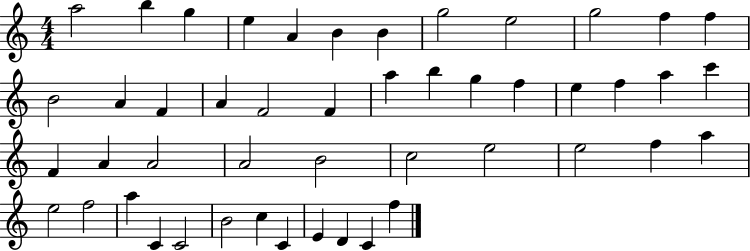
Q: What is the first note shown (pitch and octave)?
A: A5